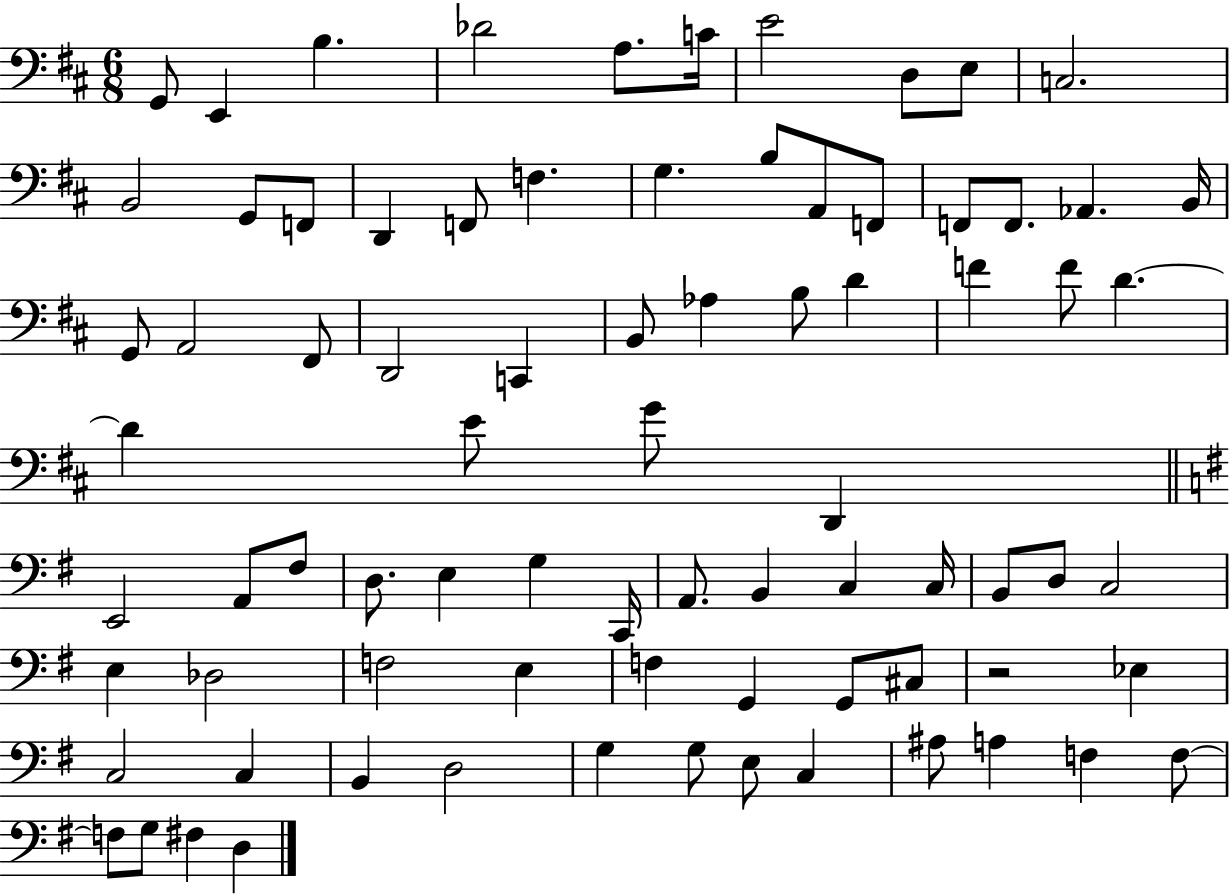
X:1
T:
M:6/8
L:1/8
K:D clef=bass
G,, E,,2 B,3 | _D4 A,3/2 =C/2 | E4 D, E, | =C,6 |
B,,4 G,, =F,, | D,,2 =F,, =F,3 | G,3 B, A,, =F,, | =F,, =F,,3/2 _A,,3 B,,/2 |
G,, A,,4 F,, | D,,4 =C,,2 | B,, _A,2 B, D2 | =F2 =F D3- |
D2 E G D,,2 ||
K:Em clef=bass
E,,4 A,, F, | D,3/2 E,2 G,2 C,,/2 | A,,3/2 B,,2 C,2 C,/2 | B,, D, C,4 |
E,2 _D,4 | =F,4 E,2 | =F,2 G,,2 G,, ^C, | z4 _E,2 |
C,4 C,2 | B,,2 D,4 | G,2 G, E, C,2 | ^A, =A,2 =F,2 =F,- |
=F, G, ^F,2 D,2 |]